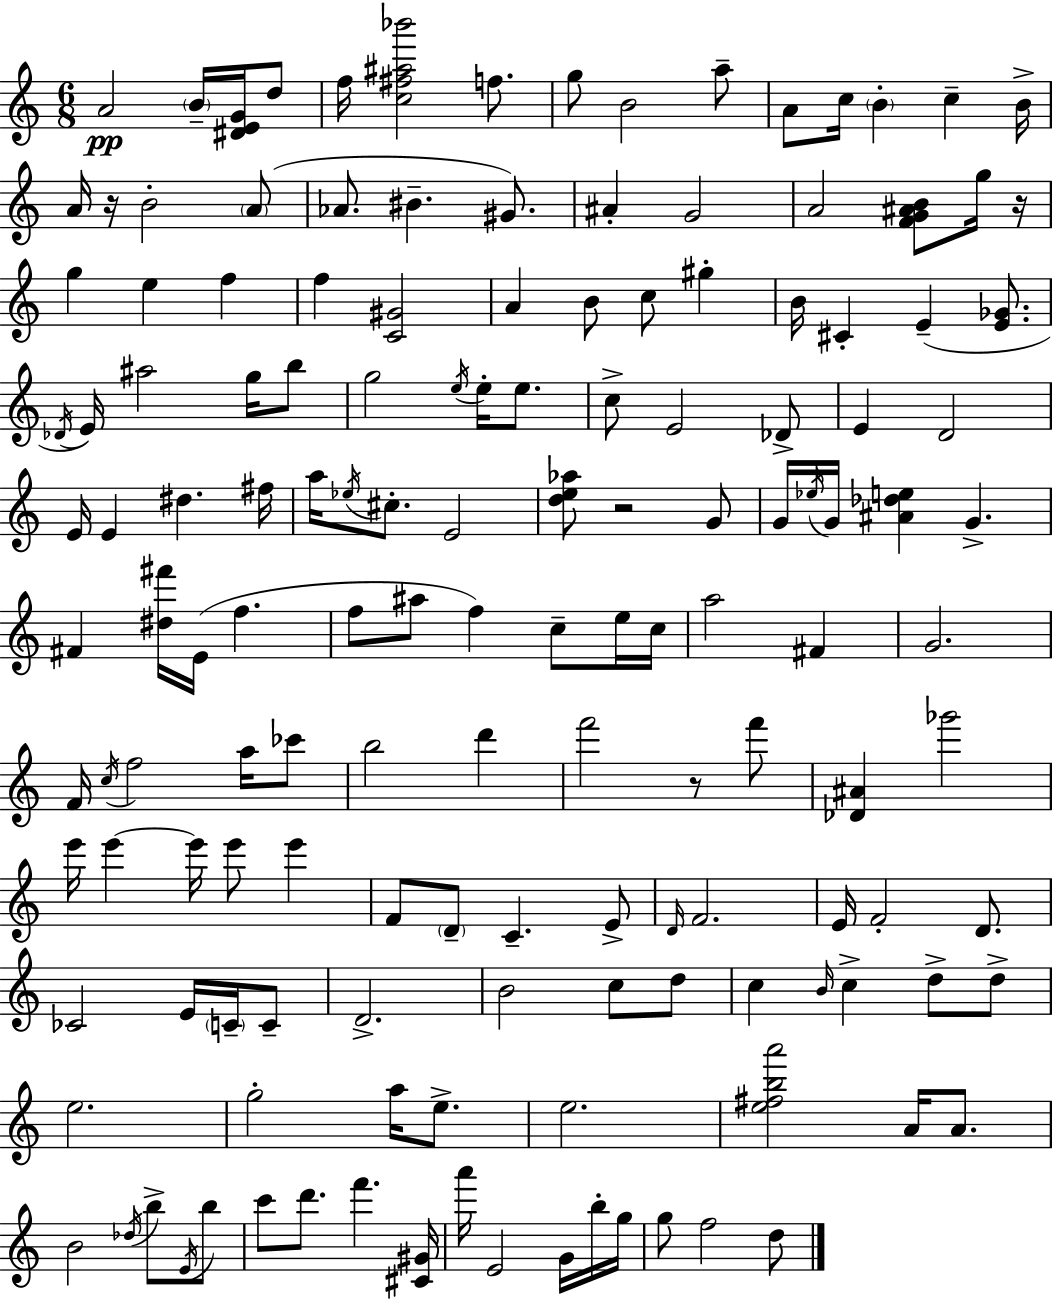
{
  \clef treble
  \numericTimeSignature
  \time 6/8
  \key c \major
  a'2\pp \parenthesize b'16-- <dis' e' g'>16 d''8 | f''16 <c'' fis'' ais'' bes'''>2 f''8. | g''8 b'2 a''8-- | a'8 c''16 \parenthesize b'4-. c''4-- b'16-> | \break a'16 r16 b'2-. \parenthesize a'8( | aes'8. bis'4.-- gis'8.) | ais'4-. g'2 | a'2 <f' g' ais' b'>8 g''16 r16 | \break g''4 e''4 f''4 | f''4 <c' gis'>2 | a'4 b'8 c''8 gis''4-. | b'16 cis'4-. e'4--( <e' ges'>8. | \break \acciaccatura { des'16 } e'16) ais''2 g''16 b''8 | g''2 \acciaccatura { e''16 } e''16-. e''8. | c''8-> e'2 des'8-> | e'4 d'2 | \break e'16 e'4 dis''4. fis''16 | a''16 \acciaccatura { ees''16 } cis''8.-. e'2 | <d'' e'' aes''>8 r2 g'8 | g'16 \acciaccatura { ees''16 } g'16 <ais' des'' e''>4 g'4.-> | \break fis'4 <dis'' fis'''>16 e'16( f''4. | f''8 ais''8 f''4) c''8-- e''16 c''16 | a''2 fis'4 | g'2. | \break f'16 \acciaccatura { c''16 } f''2 a''16 ces'''8 | b''2 d'''4 | f'''2 r8 f'''8 | <des' ais'>4 ges'''2 | \break e'''16 e'''4~ e'''16 e'''8 e'''4 | f'8 \parenthesize d'8-- c'4.-- e'8-> | \grace { d'16 } f'2. | e'16 f'2-. d'8. | \break ces'2 e'16 \parenthesize c'16-- c'8-- | d'2.-> | b'2 c''8 d''8 | c''4 \grace { b'16 } c''4-> d''8-> d''8-> | \break e''2. | g''2-. a''16 e''8.-> | e''2. | <e'' fis'' b'' a'''>2 a'16 a'8. | \break b'2 \acciaccatura { des''16 } b''8-> \acciaccatura { e'16 } b''8 | c'''8 d'''8. f'''4. <cis' gis'>16 | a'''16 e'2 g'16 b''16-. g''16 | g''8 f''2 d''8 | \break \bar "|."
}